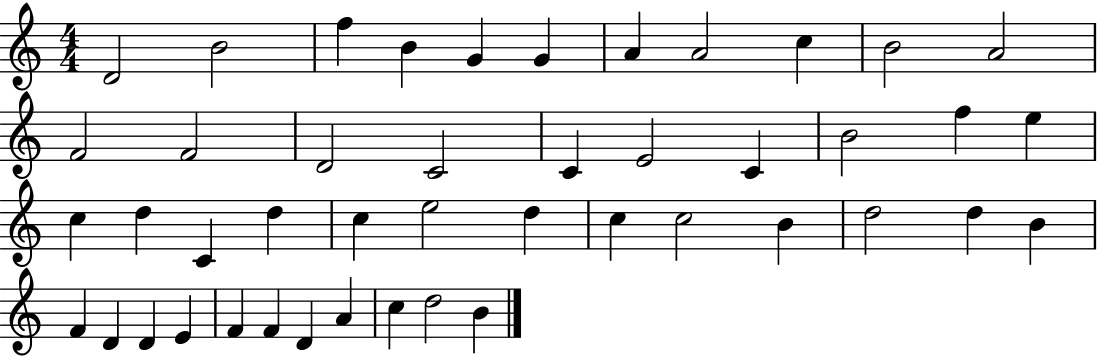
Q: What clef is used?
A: treble